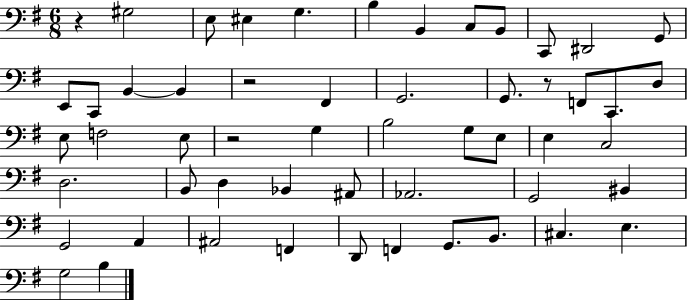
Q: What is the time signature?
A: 6/8